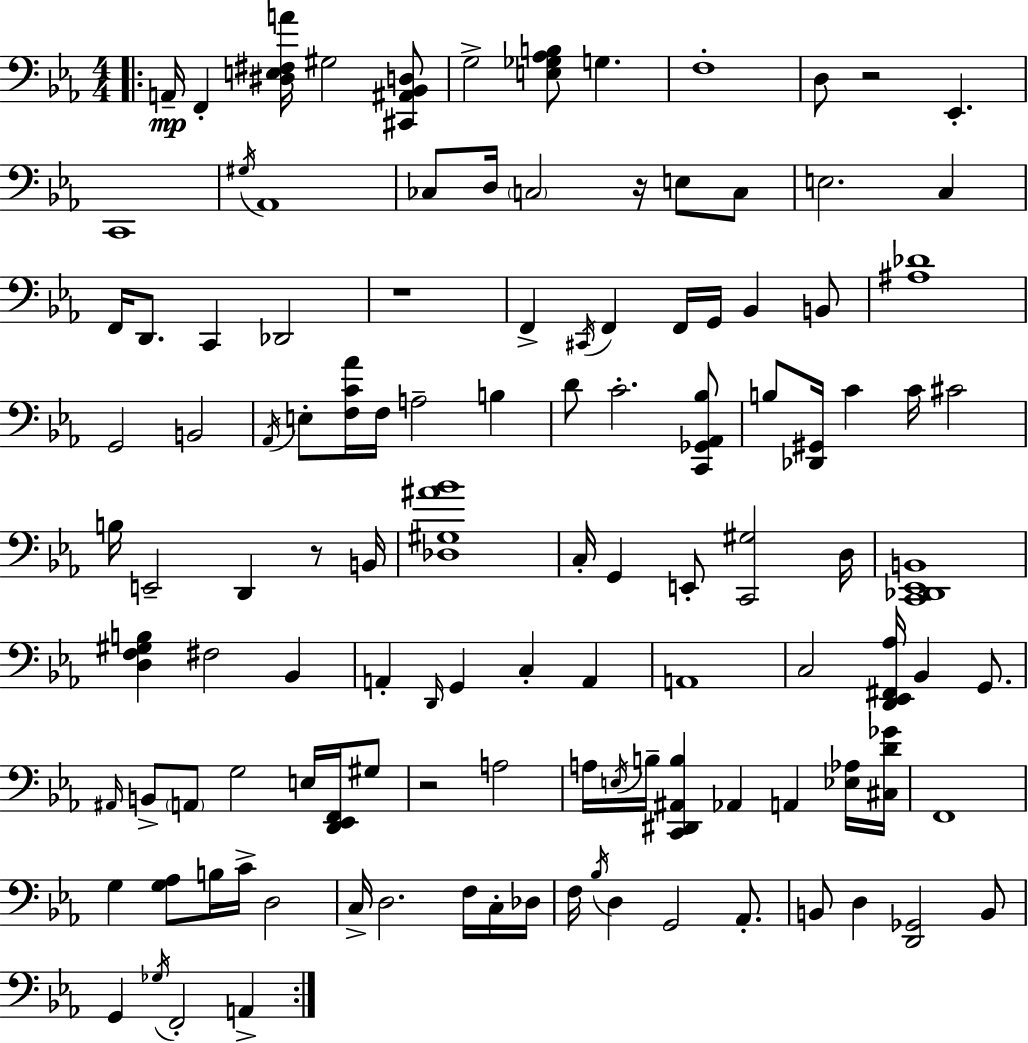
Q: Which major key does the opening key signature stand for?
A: Eb major